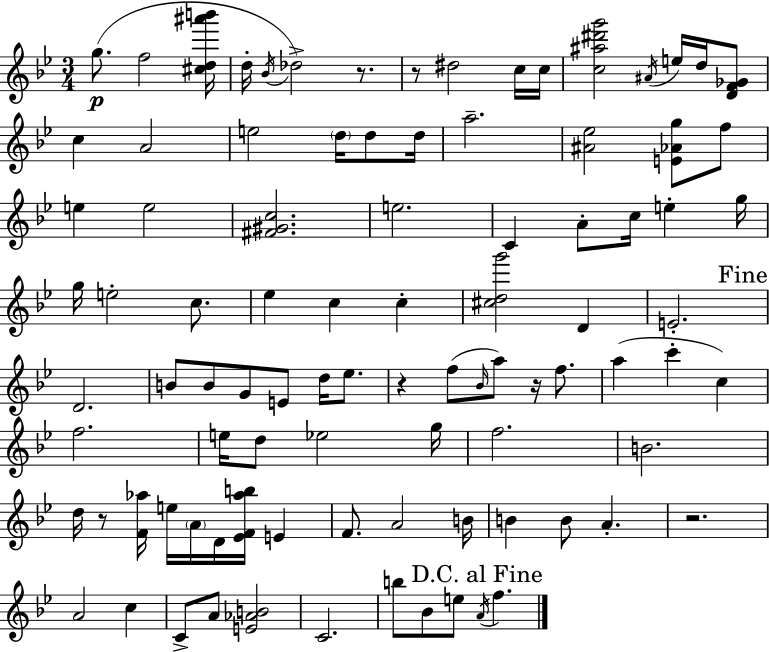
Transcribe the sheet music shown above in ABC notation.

X:1
T:
M:3/4
L:1/8
K:Bb
(!p!g3/2 f4 [^cd^a'=b']/2 | .d/2 {/B/2} !accent!_d4) z3/2 | z ^d4 c/2 c/2 | [c^a^d'g']4 {/^A/2} =e/2 =d/2 [=DF_G] |
c2 A4 | =e4 d/2 d d/2 | !tenuto!a6 | [^Ae]4 [=E_Ag] f |
=e2 =e4 | [^F^Gc]6 | =e6 | C2 .A c/2 .=e2 g/2 |
g/2 .=e4 c3/2 | e2 c2 .c2 | [^cdg']4 D2 | .=E6 "^Fine"|
D6 | =B =B G =E d/2 _e3/2 | z2 (f {B/2} a) z/2 f3/2 | (a2 .c'2 c2) |
f6 | =e/2 d _e4 g/2 | f6 | =B6 |
d/2 z [F_a]/2 =e/2 =A/2 D/2 [_EF_a=b]/2 =E2 | F3/2 A4 =B/2 | =B2 =B .A3 | z6 |
A4 c2 | !accent!C A [=E_A=B]4 | C6 | =b _B =e {/A/2} f3 "^D.C. al Fine"|]